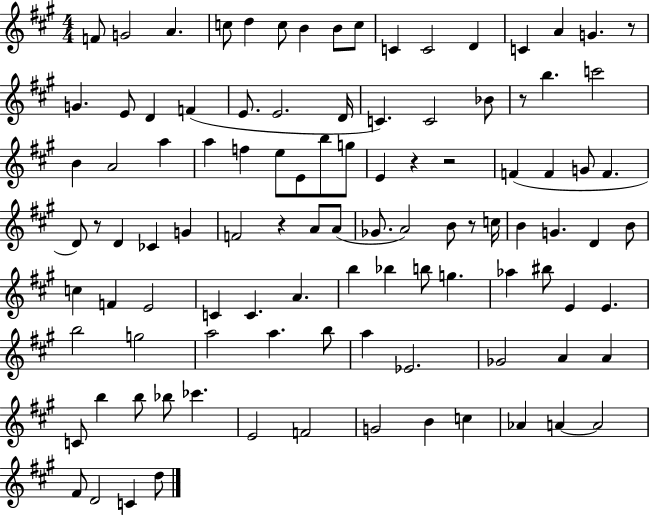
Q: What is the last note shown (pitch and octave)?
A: D5